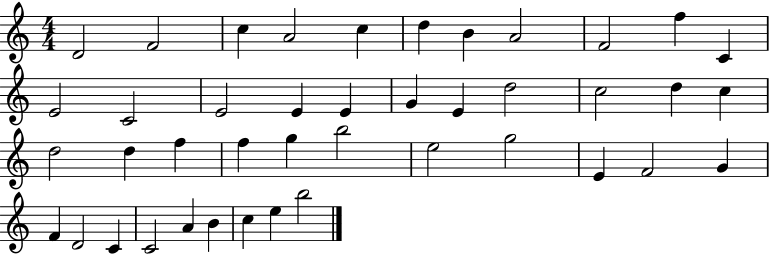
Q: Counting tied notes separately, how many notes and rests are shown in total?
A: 42